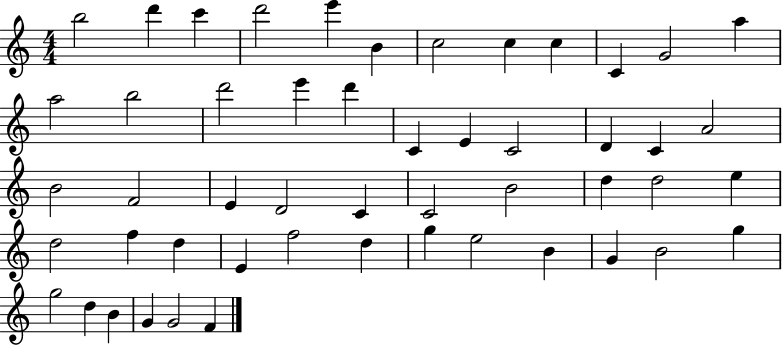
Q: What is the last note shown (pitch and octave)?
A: F4